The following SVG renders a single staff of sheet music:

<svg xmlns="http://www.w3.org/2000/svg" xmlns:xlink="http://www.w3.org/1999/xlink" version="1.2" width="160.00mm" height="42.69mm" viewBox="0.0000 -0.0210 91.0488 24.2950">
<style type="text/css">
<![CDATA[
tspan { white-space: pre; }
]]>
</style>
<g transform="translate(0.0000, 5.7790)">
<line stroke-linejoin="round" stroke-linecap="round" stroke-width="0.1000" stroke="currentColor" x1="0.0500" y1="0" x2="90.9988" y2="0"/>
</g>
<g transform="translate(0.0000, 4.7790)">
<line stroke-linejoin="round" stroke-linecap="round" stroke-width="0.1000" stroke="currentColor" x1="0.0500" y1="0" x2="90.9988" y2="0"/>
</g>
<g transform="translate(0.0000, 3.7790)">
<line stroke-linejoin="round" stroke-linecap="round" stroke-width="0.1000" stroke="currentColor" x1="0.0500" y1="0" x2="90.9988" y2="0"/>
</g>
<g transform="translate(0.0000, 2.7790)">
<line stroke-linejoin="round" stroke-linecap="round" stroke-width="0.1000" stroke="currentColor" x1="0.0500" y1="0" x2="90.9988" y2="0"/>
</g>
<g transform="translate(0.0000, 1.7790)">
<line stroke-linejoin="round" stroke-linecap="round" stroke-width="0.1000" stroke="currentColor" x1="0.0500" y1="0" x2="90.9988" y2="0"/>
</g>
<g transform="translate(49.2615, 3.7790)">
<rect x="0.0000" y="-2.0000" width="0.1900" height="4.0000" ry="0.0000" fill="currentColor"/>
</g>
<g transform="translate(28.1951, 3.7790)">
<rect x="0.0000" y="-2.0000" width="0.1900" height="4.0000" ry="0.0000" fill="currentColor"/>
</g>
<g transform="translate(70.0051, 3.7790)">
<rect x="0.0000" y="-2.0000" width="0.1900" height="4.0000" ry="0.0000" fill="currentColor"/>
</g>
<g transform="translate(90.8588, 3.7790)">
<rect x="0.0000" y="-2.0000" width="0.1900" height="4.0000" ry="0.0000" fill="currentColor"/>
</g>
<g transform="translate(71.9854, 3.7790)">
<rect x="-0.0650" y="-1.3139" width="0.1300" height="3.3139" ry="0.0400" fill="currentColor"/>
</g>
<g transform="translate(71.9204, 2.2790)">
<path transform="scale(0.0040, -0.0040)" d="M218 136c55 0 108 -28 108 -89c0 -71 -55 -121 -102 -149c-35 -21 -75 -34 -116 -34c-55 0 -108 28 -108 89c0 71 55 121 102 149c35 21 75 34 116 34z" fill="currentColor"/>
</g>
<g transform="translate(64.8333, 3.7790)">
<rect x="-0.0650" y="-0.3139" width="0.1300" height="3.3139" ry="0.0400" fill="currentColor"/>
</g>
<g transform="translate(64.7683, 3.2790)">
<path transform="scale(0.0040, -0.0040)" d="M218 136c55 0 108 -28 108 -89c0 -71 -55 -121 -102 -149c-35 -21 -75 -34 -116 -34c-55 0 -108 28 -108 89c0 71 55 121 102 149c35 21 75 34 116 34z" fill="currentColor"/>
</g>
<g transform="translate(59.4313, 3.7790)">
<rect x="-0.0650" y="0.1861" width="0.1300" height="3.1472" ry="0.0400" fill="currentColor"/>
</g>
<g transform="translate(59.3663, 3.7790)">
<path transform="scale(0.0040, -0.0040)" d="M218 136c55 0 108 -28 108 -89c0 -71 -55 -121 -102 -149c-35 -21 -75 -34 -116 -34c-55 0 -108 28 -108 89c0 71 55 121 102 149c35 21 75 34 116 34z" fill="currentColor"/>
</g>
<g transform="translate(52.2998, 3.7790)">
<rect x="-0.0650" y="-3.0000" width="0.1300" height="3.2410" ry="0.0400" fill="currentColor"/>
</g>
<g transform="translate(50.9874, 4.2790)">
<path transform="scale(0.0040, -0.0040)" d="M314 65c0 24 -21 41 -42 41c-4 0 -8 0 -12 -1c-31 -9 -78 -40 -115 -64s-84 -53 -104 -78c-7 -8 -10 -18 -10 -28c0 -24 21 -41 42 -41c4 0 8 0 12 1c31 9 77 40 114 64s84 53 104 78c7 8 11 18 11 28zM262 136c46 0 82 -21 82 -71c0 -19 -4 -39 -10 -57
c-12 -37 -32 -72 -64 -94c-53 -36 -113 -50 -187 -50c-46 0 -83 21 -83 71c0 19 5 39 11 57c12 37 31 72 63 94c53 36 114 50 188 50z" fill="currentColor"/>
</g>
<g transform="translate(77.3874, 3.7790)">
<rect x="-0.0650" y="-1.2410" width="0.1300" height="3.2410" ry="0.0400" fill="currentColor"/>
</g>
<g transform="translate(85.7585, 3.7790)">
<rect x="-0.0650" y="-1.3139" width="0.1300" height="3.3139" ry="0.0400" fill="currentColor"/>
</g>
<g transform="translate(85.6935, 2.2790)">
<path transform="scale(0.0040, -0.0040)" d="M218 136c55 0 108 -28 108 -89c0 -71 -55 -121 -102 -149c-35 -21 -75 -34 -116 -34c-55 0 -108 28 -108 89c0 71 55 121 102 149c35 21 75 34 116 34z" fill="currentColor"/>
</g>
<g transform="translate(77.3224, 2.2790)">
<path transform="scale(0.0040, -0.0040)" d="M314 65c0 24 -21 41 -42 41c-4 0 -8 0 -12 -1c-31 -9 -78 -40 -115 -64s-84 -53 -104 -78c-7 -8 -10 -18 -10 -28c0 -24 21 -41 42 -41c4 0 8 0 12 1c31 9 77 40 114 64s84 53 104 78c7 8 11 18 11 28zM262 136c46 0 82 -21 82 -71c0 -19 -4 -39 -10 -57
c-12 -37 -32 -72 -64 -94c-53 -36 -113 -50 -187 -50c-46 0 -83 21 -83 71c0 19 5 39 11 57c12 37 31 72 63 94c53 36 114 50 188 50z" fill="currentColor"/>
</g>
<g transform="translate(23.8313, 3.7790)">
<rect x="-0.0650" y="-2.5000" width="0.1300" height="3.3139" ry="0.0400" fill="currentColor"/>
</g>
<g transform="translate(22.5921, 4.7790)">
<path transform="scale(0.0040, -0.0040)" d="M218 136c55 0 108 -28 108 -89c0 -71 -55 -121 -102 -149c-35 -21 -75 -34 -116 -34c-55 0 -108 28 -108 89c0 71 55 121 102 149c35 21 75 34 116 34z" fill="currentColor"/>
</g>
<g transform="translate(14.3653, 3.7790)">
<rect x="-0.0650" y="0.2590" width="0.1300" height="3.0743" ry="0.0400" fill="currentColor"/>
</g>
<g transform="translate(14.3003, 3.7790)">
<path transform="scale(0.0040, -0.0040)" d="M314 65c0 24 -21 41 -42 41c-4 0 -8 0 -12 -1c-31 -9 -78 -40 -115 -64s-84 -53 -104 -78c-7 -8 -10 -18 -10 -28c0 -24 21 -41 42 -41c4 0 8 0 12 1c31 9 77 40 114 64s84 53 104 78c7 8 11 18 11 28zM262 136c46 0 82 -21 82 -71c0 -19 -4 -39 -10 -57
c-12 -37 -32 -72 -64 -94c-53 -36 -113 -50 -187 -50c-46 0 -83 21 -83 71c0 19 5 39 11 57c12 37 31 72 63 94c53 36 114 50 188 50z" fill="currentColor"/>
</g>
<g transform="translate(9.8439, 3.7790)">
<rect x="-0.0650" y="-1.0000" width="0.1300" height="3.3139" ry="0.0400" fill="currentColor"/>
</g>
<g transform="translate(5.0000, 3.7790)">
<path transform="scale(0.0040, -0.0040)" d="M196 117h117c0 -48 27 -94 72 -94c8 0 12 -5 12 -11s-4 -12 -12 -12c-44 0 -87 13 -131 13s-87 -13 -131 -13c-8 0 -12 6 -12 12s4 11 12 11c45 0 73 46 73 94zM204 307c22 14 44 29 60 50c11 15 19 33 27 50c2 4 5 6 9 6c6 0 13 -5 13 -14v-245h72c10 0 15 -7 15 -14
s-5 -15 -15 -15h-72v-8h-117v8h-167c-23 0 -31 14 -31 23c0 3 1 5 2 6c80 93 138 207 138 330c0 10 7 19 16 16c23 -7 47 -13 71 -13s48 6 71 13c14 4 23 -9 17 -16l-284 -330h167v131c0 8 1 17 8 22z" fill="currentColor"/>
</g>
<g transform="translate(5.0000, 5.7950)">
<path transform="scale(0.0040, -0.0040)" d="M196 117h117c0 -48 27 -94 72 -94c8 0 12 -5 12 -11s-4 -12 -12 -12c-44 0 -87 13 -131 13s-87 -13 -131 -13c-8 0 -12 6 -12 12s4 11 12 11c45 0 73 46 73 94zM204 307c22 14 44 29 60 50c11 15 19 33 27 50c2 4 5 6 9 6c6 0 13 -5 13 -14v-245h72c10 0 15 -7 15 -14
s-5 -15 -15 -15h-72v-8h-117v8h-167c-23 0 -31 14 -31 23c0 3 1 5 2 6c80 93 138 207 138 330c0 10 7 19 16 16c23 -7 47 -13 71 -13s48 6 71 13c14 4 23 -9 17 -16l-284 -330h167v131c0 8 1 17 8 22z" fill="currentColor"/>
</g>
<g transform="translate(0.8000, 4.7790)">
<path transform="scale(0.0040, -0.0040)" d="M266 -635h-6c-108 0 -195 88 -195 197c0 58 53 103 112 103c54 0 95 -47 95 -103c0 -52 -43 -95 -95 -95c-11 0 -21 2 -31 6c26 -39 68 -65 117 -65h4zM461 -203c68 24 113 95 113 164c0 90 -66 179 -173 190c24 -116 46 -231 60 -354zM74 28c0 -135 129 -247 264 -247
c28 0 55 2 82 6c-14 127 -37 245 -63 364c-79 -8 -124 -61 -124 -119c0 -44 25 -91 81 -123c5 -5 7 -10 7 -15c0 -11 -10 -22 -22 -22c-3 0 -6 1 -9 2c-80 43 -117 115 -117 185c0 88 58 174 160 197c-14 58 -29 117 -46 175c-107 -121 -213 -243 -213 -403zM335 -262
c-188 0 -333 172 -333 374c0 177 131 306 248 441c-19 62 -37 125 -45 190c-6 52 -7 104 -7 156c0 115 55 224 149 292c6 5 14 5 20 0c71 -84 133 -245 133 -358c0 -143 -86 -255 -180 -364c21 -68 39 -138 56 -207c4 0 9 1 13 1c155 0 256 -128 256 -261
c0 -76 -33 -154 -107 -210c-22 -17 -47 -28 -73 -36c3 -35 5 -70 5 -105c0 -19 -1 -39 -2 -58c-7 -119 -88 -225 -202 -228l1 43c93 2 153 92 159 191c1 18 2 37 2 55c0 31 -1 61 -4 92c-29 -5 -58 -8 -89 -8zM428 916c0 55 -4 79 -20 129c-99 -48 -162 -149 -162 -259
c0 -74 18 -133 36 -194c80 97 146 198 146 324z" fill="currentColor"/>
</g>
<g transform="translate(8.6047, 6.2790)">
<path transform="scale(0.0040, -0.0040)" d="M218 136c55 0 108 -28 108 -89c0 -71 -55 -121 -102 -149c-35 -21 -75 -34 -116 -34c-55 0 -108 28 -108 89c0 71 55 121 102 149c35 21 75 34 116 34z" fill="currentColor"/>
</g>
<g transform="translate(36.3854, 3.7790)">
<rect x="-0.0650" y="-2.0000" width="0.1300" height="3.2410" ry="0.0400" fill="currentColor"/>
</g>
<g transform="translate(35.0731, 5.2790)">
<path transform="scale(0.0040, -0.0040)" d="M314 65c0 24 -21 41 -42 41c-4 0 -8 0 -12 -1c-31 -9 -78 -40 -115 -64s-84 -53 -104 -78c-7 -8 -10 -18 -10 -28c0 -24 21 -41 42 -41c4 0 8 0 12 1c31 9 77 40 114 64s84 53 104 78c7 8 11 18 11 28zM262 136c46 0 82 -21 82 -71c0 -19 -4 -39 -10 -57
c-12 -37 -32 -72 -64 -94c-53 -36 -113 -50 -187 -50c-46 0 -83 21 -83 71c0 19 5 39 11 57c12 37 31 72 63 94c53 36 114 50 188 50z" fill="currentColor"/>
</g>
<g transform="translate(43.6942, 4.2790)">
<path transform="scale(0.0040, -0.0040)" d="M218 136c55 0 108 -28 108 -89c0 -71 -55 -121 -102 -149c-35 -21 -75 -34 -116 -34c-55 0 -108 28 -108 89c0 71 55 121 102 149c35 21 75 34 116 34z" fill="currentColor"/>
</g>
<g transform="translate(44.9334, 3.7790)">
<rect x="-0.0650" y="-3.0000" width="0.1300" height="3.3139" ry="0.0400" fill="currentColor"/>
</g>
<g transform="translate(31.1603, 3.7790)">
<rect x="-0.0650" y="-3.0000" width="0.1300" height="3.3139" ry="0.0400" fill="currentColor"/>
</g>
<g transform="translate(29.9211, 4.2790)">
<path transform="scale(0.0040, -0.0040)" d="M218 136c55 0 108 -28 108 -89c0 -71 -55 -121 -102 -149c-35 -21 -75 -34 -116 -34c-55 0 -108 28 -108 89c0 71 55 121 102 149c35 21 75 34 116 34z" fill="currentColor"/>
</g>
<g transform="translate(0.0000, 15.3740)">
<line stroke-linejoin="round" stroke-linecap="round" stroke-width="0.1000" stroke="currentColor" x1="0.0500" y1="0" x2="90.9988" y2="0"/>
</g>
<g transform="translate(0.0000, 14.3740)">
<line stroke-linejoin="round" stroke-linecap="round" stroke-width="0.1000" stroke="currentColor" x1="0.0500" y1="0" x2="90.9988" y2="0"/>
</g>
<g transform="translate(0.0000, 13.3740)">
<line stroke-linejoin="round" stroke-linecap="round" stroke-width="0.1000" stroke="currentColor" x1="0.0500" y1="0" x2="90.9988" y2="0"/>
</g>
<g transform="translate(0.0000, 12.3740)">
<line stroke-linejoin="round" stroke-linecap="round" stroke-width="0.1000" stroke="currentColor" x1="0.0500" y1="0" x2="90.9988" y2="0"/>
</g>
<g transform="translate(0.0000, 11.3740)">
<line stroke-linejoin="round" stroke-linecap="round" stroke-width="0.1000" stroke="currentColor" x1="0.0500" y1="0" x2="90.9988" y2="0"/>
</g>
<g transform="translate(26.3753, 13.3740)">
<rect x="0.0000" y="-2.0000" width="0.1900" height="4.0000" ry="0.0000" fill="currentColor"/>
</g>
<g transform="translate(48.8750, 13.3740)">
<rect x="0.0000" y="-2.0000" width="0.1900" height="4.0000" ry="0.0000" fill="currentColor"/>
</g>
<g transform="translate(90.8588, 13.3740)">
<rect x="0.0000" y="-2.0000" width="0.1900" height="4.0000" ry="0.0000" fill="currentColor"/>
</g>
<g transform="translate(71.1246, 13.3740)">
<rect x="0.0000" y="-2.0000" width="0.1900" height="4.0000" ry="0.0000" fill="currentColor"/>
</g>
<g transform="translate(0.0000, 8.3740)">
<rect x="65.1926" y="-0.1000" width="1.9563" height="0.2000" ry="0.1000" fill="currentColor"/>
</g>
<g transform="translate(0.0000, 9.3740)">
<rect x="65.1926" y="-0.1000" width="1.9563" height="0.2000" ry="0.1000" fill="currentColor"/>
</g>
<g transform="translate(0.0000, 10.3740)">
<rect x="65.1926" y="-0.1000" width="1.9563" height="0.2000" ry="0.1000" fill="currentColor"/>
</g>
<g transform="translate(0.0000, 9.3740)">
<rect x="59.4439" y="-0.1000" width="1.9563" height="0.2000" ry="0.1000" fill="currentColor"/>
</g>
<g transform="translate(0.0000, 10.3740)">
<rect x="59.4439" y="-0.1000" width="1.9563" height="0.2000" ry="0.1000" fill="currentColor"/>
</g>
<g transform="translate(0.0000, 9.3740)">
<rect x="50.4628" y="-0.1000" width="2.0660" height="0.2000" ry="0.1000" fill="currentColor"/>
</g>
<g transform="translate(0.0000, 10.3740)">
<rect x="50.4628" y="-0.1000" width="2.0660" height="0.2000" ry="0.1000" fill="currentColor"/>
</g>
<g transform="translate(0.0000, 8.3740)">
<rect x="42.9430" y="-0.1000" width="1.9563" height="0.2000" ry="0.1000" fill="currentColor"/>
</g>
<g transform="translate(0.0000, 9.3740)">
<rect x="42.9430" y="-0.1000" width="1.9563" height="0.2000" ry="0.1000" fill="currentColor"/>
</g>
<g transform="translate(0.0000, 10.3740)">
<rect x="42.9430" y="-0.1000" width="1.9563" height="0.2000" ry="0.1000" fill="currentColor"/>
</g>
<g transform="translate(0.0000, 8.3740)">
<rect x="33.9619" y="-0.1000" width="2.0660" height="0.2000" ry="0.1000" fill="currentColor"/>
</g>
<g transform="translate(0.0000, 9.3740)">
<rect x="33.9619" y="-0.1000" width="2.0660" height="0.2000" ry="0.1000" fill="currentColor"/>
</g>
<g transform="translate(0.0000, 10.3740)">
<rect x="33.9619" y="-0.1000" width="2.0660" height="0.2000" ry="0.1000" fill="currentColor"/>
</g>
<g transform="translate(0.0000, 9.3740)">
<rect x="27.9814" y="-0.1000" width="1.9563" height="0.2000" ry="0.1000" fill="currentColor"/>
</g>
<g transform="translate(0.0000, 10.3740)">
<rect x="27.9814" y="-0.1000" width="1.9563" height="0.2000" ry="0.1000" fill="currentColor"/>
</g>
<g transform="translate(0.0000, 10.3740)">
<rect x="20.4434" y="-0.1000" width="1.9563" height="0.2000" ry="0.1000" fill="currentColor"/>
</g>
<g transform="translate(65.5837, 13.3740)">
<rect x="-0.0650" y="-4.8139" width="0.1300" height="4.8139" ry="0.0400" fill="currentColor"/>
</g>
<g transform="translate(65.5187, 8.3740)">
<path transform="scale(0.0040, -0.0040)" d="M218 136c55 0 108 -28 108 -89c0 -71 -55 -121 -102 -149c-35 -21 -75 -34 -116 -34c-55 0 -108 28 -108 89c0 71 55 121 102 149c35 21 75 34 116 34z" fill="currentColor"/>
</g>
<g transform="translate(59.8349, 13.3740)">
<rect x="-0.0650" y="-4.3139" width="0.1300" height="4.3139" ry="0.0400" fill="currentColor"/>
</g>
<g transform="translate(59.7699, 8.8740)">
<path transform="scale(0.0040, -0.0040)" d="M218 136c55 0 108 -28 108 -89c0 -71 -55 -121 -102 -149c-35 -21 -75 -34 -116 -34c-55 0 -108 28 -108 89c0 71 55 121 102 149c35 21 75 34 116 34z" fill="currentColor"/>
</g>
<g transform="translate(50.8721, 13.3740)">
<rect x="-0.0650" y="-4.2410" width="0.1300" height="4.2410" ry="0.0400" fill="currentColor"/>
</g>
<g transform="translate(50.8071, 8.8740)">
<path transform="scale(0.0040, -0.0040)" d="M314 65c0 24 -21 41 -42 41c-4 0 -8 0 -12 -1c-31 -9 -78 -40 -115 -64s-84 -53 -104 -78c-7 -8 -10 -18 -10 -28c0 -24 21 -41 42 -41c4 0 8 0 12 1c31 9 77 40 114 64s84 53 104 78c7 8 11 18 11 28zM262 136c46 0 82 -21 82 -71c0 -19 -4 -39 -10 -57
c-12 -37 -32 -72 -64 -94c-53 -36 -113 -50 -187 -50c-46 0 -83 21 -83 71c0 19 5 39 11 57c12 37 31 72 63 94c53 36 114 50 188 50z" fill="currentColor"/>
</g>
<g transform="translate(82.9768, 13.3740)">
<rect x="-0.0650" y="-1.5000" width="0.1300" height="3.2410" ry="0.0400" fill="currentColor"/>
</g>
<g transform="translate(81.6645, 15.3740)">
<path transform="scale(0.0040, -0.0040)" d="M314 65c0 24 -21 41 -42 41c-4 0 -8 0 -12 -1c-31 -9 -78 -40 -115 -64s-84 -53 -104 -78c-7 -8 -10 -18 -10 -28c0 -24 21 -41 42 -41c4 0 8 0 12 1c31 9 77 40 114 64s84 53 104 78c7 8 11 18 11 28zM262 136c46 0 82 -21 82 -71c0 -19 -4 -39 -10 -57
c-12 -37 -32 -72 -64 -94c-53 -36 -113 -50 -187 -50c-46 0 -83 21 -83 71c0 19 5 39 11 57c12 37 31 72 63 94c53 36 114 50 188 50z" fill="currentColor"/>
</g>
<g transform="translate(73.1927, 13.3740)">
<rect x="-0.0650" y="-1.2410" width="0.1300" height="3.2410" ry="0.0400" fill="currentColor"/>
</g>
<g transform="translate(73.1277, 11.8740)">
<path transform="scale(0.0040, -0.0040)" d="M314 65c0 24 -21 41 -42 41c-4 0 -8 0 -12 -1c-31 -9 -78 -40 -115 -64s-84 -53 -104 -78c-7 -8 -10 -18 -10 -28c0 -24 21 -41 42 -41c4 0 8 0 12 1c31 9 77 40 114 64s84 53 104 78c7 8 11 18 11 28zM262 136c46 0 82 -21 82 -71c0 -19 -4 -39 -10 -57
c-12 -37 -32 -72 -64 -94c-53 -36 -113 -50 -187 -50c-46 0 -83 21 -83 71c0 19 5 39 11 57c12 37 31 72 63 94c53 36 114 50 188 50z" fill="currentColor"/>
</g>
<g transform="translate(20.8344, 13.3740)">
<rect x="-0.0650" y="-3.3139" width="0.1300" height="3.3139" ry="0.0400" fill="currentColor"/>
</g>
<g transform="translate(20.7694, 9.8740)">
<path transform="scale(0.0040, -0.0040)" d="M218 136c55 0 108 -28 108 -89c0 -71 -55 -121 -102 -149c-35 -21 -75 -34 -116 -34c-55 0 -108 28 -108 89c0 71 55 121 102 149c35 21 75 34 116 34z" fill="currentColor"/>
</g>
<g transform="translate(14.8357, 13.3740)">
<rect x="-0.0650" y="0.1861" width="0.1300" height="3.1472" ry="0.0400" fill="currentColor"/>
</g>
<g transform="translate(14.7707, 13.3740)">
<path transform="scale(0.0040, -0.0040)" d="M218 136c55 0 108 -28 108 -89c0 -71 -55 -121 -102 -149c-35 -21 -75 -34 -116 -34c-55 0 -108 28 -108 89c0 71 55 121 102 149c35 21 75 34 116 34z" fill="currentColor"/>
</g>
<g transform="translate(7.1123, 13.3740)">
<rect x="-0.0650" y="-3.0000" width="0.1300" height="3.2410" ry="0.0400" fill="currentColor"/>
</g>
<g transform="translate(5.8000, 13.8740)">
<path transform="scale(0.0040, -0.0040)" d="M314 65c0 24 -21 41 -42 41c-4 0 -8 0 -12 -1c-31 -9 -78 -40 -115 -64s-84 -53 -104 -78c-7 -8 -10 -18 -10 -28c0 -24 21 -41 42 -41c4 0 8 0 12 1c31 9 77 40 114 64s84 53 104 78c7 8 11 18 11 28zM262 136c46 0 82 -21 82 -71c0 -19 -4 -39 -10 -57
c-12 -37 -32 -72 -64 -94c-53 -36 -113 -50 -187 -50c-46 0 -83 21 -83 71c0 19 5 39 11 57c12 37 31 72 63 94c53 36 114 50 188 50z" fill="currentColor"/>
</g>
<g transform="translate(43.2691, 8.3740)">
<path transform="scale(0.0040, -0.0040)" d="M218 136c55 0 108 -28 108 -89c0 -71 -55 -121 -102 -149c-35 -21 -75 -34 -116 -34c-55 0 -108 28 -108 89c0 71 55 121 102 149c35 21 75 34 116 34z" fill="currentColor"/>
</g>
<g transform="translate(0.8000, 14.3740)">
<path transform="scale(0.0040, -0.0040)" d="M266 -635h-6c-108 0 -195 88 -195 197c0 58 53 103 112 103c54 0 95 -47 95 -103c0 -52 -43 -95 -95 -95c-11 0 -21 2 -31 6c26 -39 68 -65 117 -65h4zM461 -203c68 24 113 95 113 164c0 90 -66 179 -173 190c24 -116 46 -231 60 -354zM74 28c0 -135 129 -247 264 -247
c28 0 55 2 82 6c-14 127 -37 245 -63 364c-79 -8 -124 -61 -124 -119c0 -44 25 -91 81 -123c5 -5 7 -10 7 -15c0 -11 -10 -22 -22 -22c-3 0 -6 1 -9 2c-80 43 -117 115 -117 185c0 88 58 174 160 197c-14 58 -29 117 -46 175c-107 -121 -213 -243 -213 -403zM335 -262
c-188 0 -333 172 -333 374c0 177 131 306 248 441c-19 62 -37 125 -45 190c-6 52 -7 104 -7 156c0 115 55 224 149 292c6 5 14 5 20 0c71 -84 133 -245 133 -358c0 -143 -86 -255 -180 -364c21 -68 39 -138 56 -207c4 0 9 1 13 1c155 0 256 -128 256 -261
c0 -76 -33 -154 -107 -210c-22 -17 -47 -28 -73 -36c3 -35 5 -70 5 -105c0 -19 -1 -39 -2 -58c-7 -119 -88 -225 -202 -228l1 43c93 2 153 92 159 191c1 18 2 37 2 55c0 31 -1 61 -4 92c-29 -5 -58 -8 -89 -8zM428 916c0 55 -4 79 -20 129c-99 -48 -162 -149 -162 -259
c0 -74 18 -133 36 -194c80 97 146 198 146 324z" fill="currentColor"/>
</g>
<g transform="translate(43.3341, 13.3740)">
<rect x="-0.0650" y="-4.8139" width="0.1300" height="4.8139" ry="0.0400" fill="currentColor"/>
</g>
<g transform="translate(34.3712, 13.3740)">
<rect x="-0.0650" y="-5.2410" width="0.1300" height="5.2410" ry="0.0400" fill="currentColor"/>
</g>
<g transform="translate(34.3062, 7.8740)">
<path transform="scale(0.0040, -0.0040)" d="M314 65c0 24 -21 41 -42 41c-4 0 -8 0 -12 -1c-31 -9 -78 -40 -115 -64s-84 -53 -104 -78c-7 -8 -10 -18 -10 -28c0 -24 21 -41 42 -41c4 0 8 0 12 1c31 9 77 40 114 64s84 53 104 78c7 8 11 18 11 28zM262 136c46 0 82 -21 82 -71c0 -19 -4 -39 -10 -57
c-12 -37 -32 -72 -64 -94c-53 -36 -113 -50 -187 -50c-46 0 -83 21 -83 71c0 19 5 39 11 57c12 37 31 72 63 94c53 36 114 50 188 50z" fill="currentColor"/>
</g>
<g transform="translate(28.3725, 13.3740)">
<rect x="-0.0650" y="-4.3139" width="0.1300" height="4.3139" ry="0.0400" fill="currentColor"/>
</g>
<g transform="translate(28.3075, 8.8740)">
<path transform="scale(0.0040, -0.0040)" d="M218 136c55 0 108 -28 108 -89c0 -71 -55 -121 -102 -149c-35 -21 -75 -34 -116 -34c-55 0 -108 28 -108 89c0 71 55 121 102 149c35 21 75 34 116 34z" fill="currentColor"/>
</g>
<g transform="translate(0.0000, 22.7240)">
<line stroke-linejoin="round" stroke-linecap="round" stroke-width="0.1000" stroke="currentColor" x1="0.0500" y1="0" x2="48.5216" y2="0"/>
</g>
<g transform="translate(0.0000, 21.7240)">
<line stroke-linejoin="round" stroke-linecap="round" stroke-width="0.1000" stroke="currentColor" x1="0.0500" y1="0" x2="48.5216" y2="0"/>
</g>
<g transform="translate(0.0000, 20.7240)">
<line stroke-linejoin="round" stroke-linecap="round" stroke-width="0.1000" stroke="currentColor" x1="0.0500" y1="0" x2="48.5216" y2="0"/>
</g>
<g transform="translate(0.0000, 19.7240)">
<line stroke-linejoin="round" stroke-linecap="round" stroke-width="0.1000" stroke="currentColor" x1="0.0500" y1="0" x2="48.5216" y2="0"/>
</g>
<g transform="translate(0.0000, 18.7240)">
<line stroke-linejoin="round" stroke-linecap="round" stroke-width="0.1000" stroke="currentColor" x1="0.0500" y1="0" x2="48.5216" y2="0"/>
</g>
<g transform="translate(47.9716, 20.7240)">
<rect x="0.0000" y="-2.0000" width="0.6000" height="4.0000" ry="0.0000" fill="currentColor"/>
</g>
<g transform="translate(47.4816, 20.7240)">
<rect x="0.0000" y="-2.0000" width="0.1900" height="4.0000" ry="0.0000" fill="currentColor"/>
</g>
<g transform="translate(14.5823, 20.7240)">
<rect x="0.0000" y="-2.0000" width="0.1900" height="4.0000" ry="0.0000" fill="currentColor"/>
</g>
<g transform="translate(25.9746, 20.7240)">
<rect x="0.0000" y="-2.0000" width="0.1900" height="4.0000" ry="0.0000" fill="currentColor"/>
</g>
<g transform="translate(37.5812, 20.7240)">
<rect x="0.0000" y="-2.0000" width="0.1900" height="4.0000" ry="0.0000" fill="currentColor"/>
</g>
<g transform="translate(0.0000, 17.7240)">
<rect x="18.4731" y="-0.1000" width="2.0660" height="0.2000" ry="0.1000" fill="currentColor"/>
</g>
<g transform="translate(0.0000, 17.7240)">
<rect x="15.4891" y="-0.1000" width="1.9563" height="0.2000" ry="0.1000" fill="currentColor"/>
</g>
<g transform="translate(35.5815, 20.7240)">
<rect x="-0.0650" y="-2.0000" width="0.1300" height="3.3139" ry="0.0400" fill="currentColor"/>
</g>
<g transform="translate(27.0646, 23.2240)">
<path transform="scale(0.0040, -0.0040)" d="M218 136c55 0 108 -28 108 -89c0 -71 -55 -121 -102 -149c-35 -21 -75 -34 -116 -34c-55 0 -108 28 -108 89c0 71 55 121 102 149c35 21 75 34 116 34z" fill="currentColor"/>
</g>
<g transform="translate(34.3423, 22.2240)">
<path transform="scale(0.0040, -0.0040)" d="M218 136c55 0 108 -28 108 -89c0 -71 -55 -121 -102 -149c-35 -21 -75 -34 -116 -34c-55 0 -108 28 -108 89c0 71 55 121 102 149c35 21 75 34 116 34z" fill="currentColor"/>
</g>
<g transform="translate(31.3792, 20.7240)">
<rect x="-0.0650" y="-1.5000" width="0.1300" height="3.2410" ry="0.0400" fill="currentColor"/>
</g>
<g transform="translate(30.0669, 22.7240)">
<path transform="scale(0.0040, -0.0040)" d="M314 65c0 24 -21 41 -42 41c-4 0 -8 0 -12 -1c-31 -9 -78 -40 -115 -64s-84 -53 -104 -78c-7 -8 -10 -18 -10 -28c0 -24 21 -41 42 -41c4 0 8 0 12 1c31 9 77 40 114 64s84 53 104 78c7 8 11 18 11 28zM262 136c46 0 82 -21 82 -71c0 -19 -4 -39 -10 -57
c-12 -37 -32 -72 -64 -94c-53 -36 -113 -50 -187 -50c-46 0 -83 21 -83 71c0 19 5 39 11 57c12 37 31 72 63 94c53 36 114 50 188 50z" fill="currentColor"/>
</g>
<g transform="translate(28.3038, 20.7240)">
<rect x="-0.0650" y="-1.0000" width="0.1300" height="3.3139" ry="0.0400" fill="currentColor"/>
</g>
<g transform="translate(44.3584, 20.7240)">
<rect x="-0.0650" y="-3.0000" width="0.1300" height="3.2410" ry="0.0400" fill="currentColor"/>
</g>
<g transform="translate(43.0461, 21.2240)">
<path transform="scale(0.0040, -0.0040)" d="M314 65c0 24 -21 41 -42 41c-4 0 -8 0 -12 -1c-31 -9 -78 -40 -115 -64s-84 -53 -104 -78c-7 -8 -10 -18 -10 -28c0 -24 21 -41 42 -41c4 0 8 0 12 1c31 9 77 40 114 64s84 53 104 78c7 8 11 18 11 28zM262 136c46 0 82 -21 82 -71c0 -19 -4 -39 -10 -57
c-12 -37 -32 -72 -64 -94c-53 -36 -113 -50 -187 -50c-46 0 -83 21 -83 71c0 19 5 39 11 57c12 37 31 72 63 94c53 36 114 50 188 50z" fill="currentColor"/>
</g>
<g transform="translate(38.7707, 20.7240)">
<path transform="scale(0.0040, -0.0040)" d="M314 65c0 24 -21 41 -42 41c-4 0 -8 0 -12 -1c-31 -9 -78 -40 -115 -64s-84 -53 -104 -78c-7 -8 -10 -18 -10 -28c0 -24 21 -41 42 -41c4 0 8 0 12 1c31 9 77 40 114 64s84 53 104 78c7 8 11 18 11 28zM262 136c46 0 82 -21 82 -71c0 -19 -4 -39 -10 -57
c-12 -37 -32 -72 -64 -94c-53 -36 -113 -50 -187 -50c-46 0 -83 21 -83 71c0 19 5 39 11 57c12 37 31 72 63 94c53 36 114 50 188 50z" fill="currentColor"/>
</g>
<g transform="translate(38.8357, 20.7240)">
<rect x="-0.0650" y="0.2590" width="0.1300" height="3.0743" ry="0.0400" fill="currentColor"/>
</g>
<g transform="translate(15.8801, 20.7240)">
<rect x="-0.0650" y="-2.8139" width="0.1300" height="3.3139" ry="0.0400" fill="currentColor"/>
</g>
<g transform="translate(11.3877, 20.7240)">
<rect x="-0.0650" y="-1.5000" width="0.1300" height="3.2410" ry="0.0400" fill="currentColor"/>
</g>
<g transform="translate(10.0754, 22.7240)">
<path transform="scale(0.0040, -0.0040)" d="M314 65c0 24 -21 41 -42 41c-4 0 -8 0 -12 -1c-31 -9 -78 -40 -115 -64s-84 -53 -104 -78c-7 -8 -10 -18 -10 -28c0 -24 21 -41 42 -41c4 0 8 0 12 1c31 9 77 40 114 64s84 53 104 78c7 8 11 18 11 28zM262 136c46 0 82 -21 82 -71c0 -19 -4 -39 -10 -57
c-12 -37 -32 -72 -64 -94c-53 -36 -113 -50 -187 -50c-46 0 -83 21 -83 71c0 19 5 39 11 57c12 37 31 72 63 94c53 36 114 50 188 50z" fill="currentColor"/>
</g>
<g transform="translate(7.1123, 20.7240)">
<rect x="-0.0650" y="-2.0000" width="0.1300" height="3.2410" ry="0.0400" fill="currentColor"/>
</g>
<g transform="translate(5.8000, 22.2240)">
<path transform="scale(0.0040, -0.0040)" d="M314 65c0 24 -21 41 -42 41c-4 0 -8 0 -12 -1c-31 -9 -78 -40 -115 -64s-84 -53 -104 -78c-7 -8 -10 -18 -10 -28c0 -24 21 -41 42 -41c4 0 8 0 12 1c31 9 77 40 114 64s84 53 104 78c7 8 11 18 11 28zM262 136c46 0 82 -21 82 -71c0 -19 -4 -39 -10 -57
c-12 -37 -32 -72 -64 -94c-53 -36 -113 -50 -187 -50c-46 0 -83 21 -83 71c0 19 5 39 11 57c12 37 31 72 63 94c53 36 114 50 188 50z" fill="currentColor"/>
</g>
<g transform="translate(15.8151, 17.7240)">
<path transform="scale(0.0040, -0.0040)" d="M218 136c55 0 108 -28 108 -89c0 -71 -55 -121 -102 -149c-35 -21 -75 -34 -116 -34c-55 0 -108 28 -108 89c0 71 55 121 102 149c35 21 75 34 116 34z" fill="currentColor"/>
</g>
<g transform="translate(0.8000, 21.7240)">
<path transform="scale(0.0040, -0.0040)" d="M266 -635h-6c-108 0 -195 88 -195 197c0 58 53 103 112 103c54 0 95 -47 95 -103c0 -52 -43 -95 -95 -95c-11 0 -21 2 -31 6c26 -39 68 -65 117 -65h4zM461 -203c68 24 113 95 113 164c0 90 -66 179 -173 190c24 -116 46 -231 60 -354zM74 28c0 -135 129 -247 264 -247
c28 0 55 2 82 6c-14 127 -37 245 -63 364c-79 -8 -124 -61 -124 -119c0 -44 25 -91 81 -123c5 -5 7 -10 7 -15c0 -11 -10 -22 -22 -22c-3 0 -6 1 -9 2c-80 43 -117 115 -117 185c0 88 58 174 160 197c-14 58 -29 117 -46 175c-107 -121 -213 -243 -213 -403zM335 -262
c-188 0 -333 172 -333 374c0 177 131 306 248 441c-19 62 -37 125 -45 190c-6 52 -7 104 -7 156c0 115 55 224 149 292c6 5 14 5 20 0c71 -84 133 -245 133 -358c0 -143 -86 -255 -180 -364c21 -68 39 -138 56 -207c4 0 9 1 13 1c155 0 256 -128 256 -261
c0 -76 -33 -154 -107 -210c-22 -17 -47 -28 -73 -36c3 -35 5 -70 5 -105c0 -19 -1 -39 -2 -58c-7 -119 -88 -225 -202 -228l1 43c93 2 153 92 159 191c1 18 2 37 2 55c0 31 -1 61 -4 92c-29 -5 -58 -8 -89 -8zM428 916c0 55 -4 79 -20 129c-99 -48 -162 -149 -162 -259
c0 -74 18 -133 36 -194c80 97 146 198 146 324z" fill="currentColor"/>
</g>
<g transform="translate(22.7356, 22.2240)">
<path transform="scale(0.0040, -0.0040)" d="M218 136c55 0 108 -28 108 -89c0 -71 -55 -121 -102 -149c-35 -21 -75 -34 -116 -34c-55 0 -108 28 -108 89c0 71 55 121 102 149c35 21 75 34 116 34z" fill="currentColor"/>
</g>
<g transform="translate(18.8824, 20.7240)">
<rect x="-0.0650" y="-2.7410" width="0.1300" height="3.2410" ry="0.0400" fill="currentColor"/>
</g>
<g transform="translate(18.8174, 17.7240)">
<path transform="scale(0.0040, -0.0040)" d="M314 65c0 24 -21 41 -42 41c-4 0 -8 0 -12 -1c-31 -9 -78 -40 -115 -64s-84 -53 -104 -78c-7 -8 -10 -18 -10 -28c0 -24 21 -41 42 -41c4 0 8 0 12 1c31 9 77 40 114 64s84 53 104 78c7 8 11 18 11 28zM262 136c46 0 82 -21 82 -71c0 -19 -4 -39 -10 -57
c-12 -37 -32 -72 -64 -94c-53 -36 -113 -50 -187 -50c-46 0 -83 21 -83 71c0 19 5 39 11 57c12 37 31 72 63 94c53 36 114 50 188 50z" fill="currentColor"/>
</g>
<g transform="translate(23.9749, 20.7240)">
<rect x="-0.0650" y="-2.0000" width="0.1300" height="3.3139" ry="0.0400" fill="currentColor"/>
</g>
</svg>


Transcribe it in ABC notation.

X:1
T:
M:4/4
L:1/8
K:C
D2 B4 G2 | A2 F4 A2 | A4 B2 c2 | e2 e4 e2 |
A4 B2 b2 | d'2 f'4 e'2 | d'4 d'2 e'2 | e4 E4 |
F4 E4 | a2 a4 F2 | D2 E4 F2 | B4 A4 |]